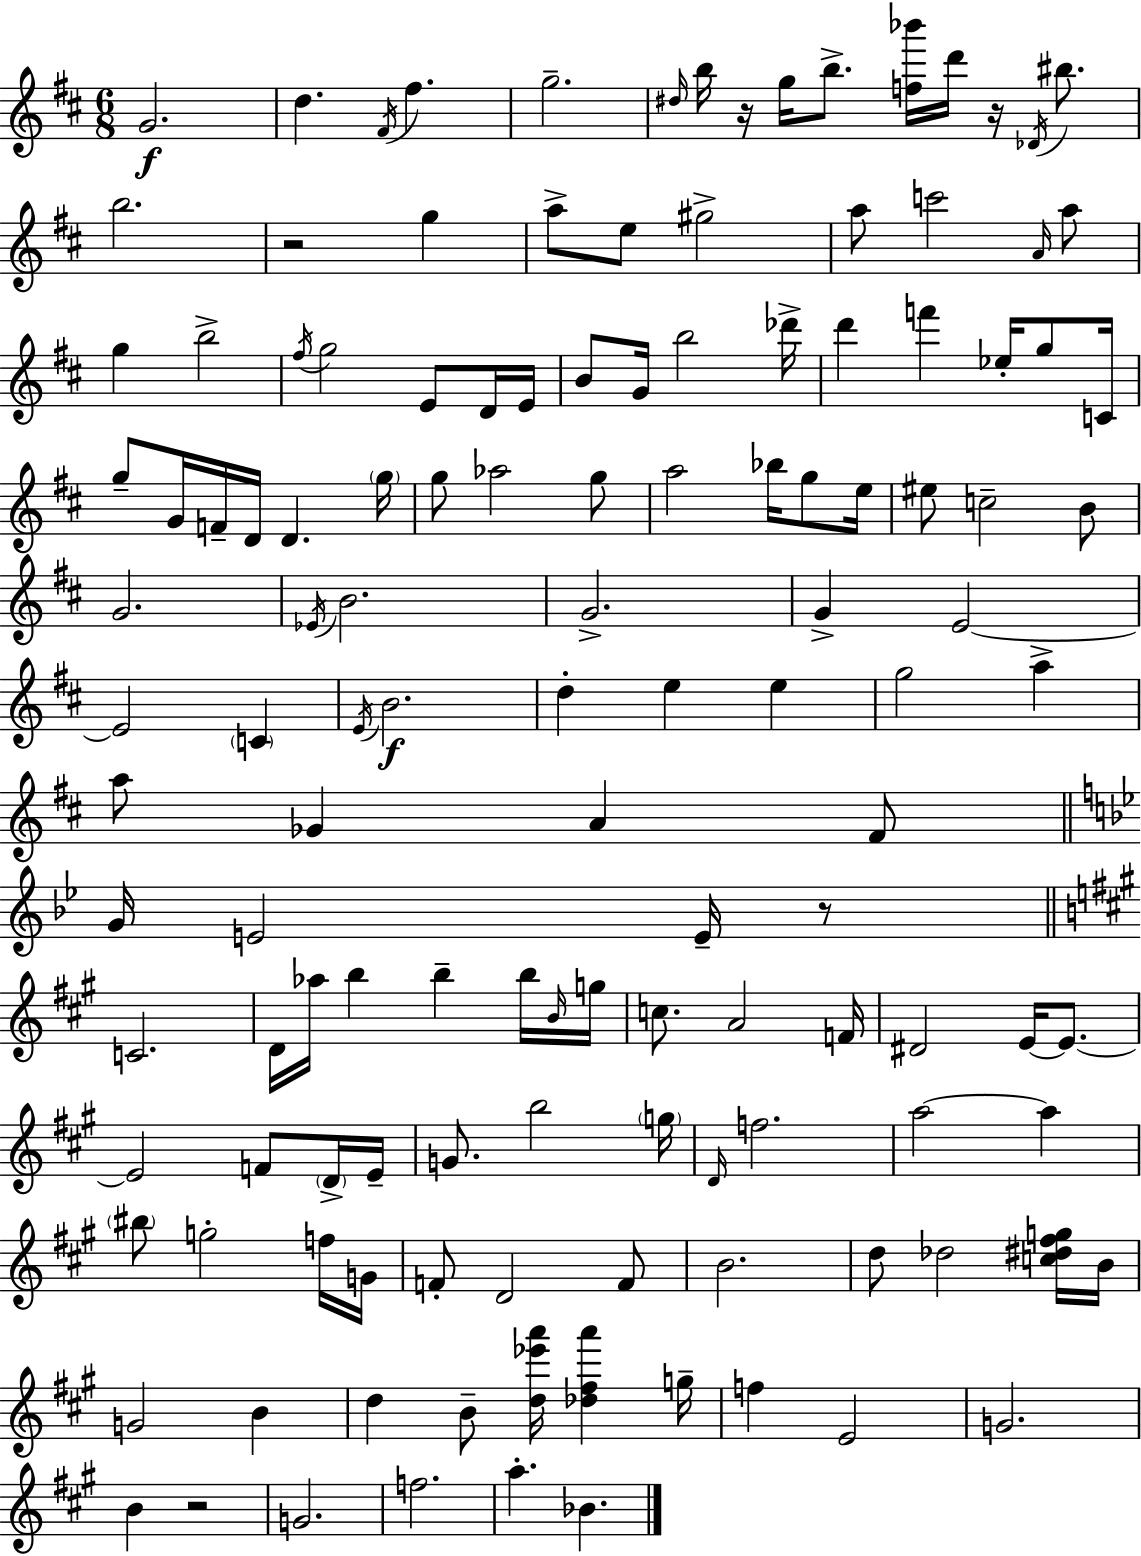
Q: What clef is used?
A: treble